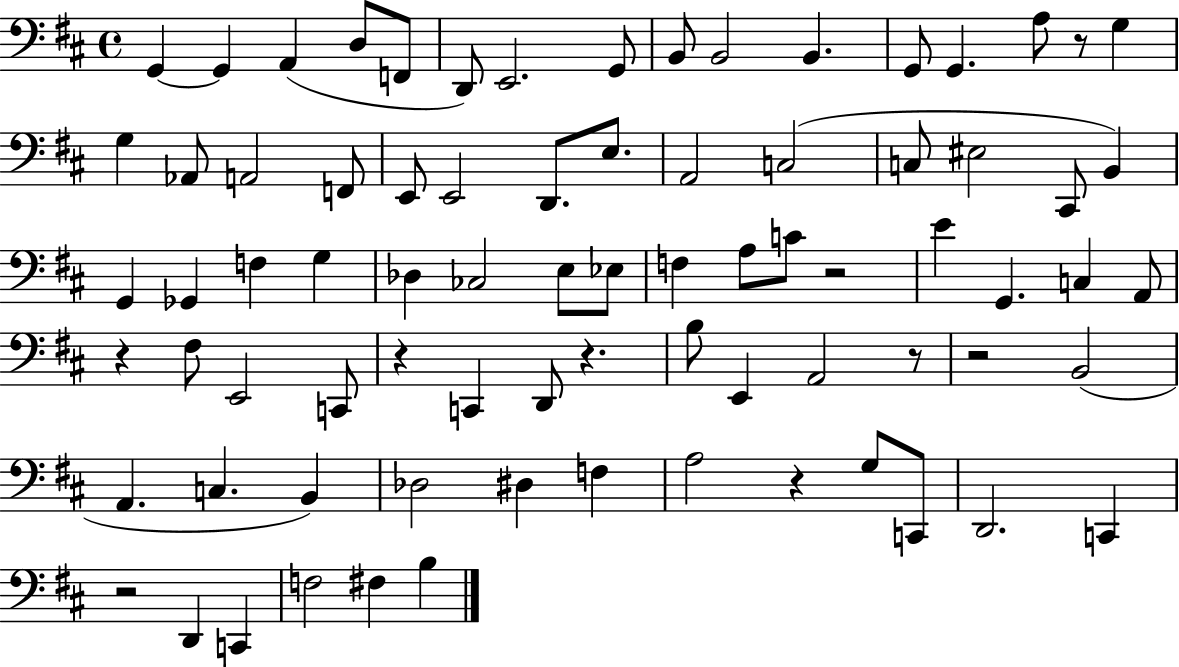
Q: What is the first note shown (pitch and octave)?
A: G2